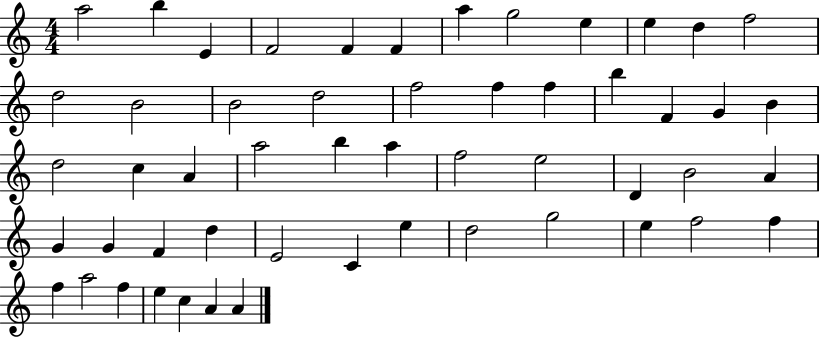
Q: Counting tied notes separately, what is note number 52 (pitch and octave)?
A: A4